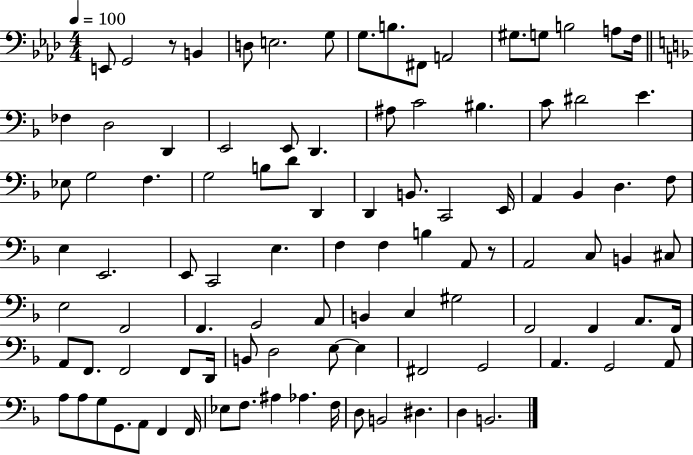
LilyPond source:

{
  \clef bass
  \numericTimeSignature
  \time 4/4
  \key aes \major
  \tempo 4 = 100
  e,8 g,2 r8 b,4 | d8 e2. g8 | g8. b8. fis,8 a,2 | gis8. g8 b2 a8 f16 | \break \bar "||" \break \key d \minor fes4 d2 d,4 | e,2 e,8 d,4. | ais8 c'2 bis4. | c'8 dis'2 e'4. | \break ees8 g2 f4. | g2 b8 d'8 d,4 | d,4 b,8. c,2 e,16 | a,4 bes,4 d4. f8 | \break e4 e,2. | e,8 c,2 e4. | f4 f4 b4 a,8 r8 | a,2 c8 b,4 cis8 | \break e2 f,2 | f,4. g,2 a,8 | b,4 c4 gis2 | f,2 f,4 a,8. f,16 | \break a,8 f,8. f,2 f,8 d,16 | b,8 d2 e8~ e4 | fis,2 g,2 | a,4. g,2 a,8 | \break a8 a8 g8 g,8. a,8 f,4 f,16 | ees8 f8. ais4 aes4. f16 | d8 b,2 dis4. | d4 b,2. | \break \bar "|."
}